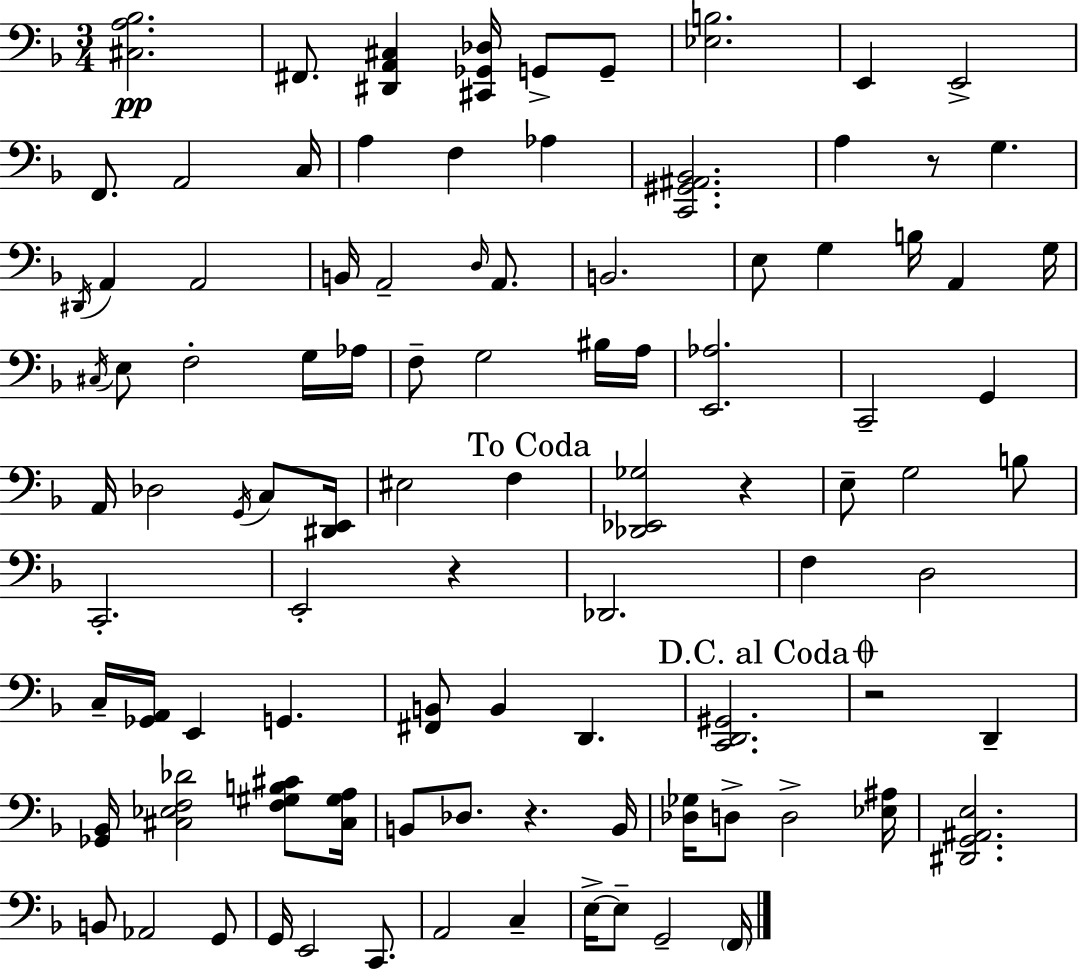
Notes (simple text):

[C#3,A3,Bb3]/h. F#2/e. [D#2,A2,C#3]/q [C#2,Gb2,Db3]/s G2/e G2/e [Eb3,B3]/h. E2/q E2/h F2/e. A2/h C3/s A3/q F3/q Ab3/q [C2,G#2,A#2,Bb2]/h. A3/q R/e G3/q. {D#2/s} A2/q A2/h B2/s A2/h {D3/s} A2/e. B2/h. E3/e G3/q B3/s A2/q G3/s {C#3/s} E3/e F3/h G3/s Ab3/s F3/e G3/h B#3/s A3/s [E2,Ab3]/h. C2/h G2/q A2/s Db3/h {G2/s} C3/e [D#2,E2]/s E#3/h F3/q [Db2,Eb2,Gb3]/h R/q E3/e G3/h B3/e C2/h. E2/h R/q Db2/h. F3/q D3/h C3/s [Gb2,A2]/s E2/q G2/q. [F#2,B2]/e B2/q D2/q. [C2,D2,G#2]/h. R/h D2/q [Gb2,Bb2]/s [C#3,Eb3,F3,Db4]/h [F3,G#3,B3,C#4]/e [C#3,G#3,A3]/s B2/e Db3/e. R/q. B2/s [Db3,Gb3]/s D3/e D3/h [Eb3,A#3]/s [D#2,G2,A#2,E3]/h. B2/e Ab2/h G2/e G2/s E2/h C2/e. A2/h C3/q E3/s E3/e G2/h F2/s